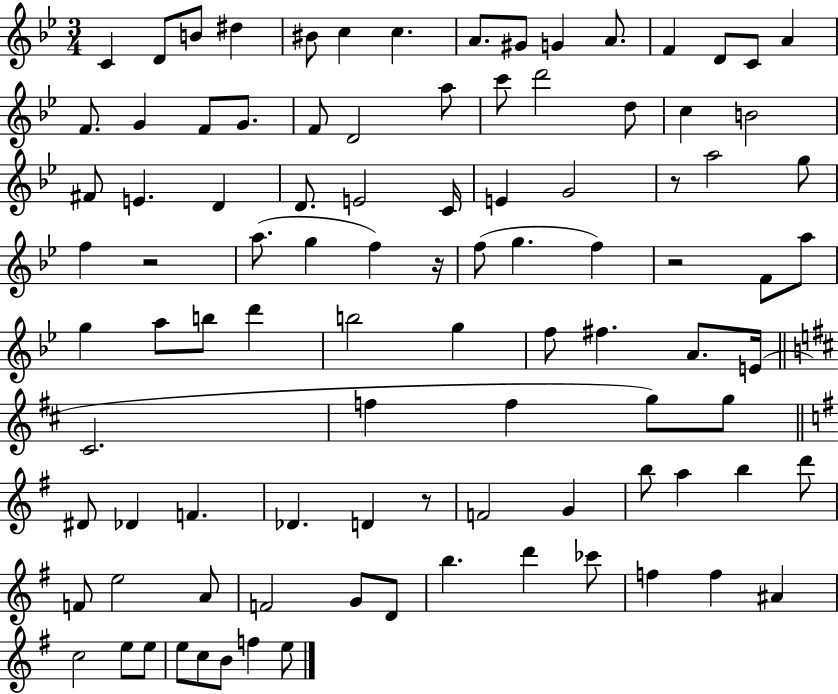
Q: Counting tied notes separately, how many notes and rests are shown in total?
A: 97